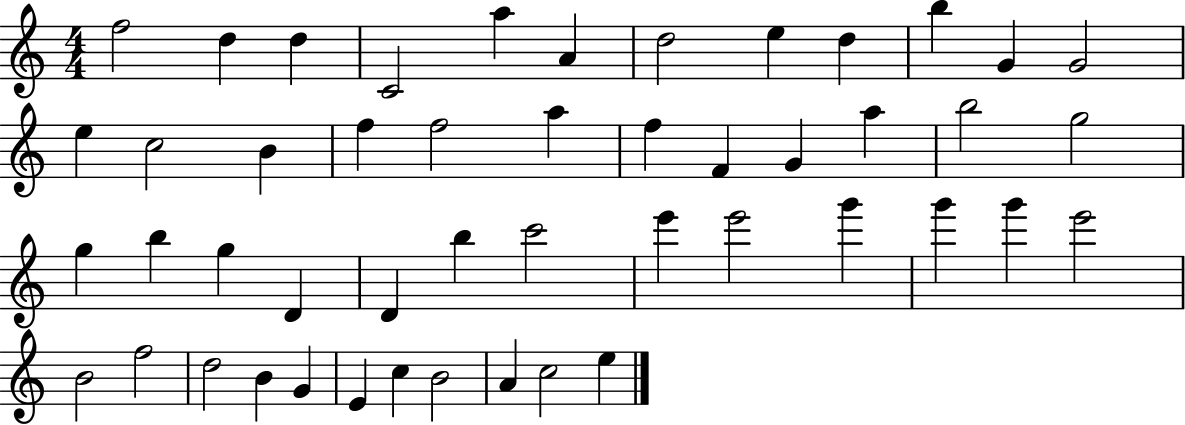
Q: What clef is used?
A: treble